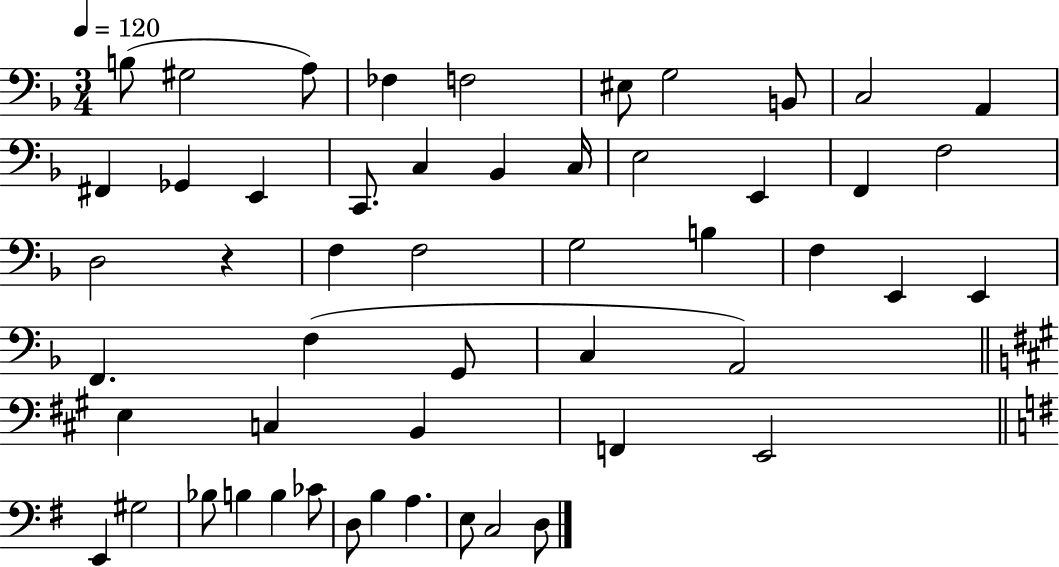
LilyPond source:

{
  \clef bass
  \numericTimeSignature
  \time 3/4
  \key f \major
  \tempo 4 = 120
  b8( gis2 a8) | fes4 f2 | eis8 g2 b,8 | c2 a,4 | \break fis,4 ges,4 e,4 | c,8. c4 bes,4 c16 | e2 e,4 | f,4 f2 | \break d2 r4 | f4 f2 | g2 b4 | f4 e,4 e,4 | \break f,4. f4( g,8 | c4 a,2) | \bar "||" \break \key a \major e4 c4 b,4 | f,4 e,2 | \bar "||" \break \key g \major e,4 gis2 | bes8 b4 b4 ces'8 | d8 b4 a4. | e8 c2 d8 | \break \bar "|."
}